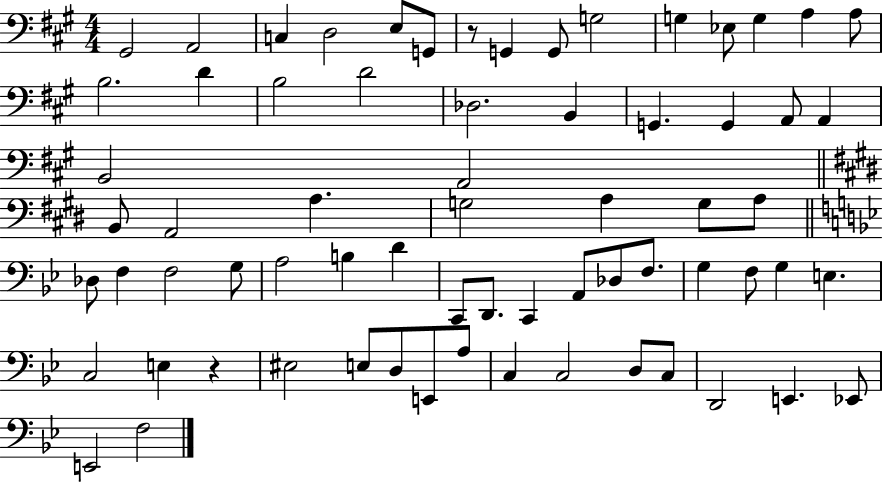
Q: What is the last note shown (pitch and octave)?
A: F3